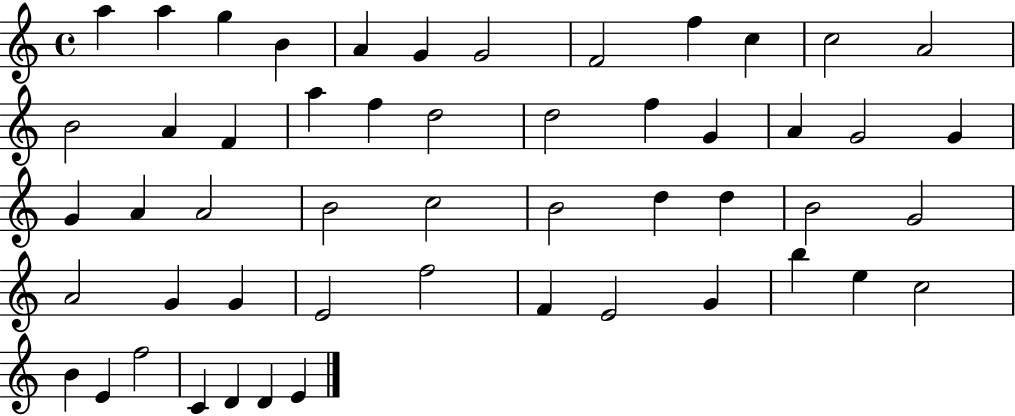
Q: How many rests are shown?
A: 0